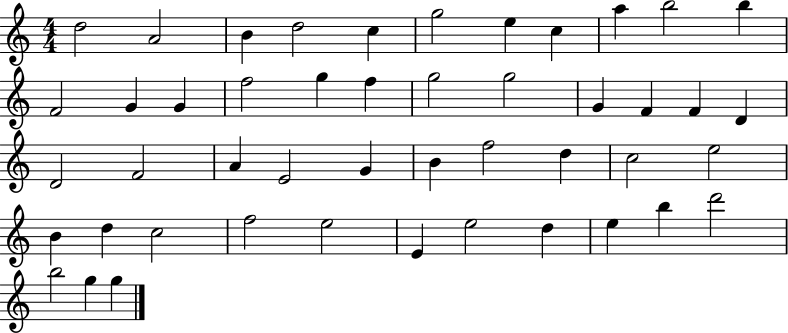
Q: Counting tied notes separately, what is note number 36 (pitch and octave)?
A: C5